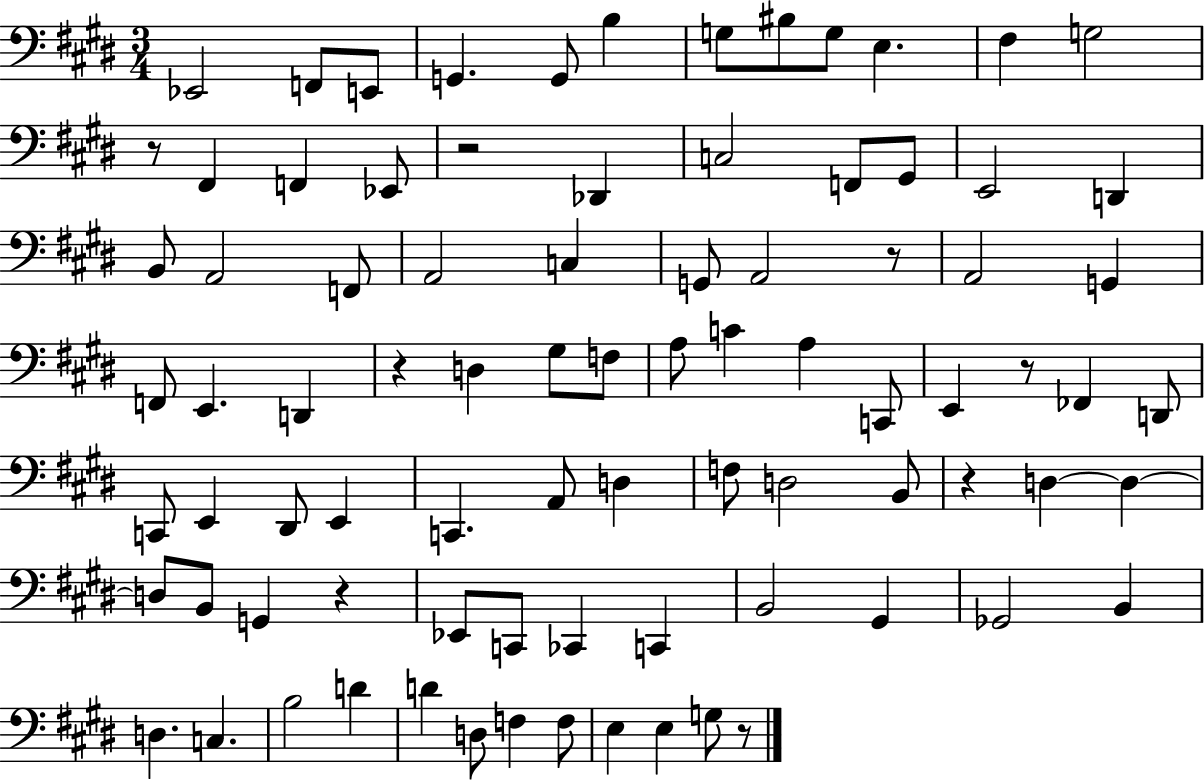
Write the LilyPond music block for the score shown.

{
  \clef bass
  \numericTimeSignature
  \time 3/4
  \key e \major
  ees,2 f,8 e,8 | g,4. g,8 b4 | g8 bis8 g8 e4. | fis4 g2 | \break r8 fis,4 f,4 ees,8 | r2 des,4 | c2 f,8 gis,8 | e,2 d,4 | \break b,8 a,2 f,8 | a,2 c4 | g,8 a,2 r8 | a,2 g,4 | \break f,8 e,4. d,4 | r4 d4 gis8 f8 | a8 c'4 a4 c,8 | e,4 r8 fes,4 d,8 | \break c,8 e,4 dis,8 e,4 | c,4. a,8 d4 | f8 d2 b,8 | r4 d4~ d4~ | \break d8 b,8 g,4 r4 | ees,8 c,8 ces,4 c,4 | b,2 gis,4 | ges,2 b,4 | \break d4. c4. | b2 d'4 | d'4 d8 f4 f8 | e4 e4 g8 r8 | \break \bar "|."
}